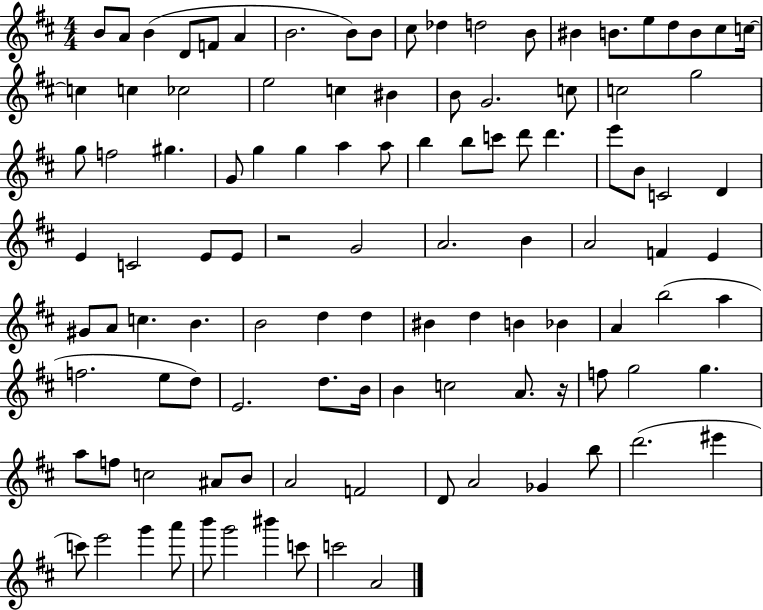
B4/e A4/e B4/q D4/e F4/e A4/q B4/h. B4/e B4/e C#5/e Db5/q D5/h B4/e B#4/q B4/e. E5/e D5/e B4/e C#5/e C5/s C5/q C5/q Cb5/h E5/h C5/q B#4/q B4/e G4/h. C5/e C5/h G5/h G5/e F5/h G#5/q. G4/e G5/q G5/q A5/q A5/e B5/q B5/e C6/e D6/e D6/q. E6/e B4/e C4/h D4/q E4/q C4/h E4/e E4/e R/h G4/h A4/h. B4/q A4/h F4/q E4/q G#4/e A4/e C5/q. B4/q. B4/h D5/q D5/q B#4/q D5/q B4/q Bb4/q A4/q B5/h A5/q F5/h. E5/e D5/e E4/h. D5/e. B4/s B4/q C5/h A4/e. R/s F5/e G5/h G5/q. A5/e F5/e C5/h A#4/e B4/e A4/h F4/h D4/e A4/h Gb4/q B5/e D6/h. E#6/q C6/e E6/h G6/q A6/e B6/e G6/h B#6/q C6/e C6/h A4/h